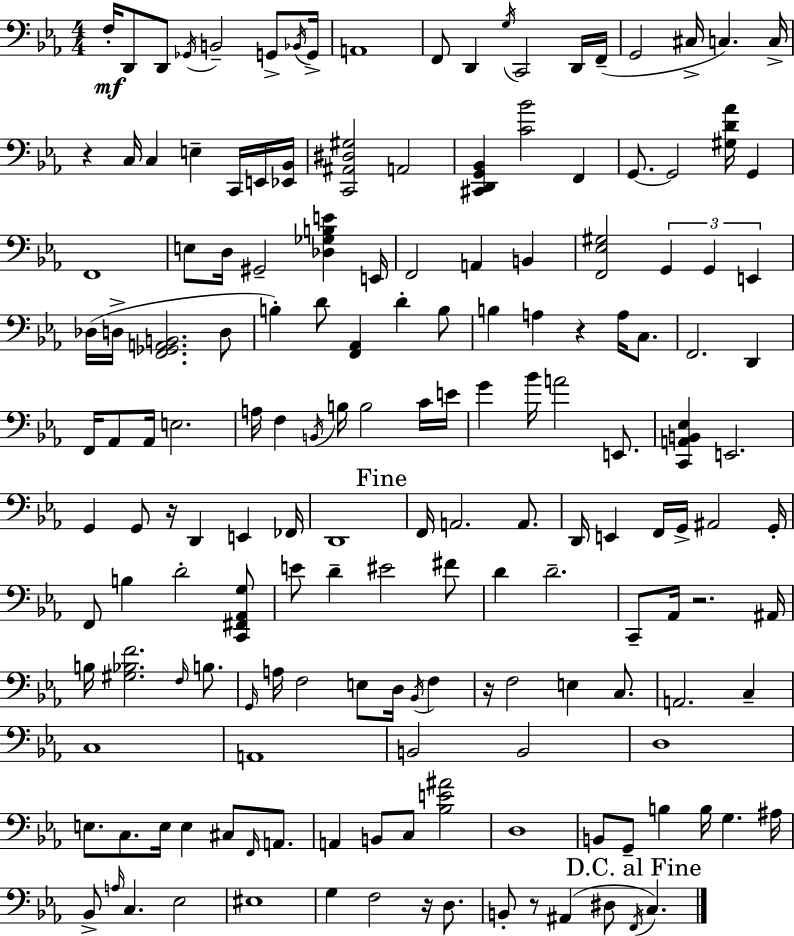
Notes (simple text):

F3/s D2/e D2/e {Gb2/s} B2/h G2/e {Bb2/s} G2/s A2/w F2/e D2/q {G3/s} C2/h D2/s F2/s G2/h C#3/s C3/q. C3/s R/q C3/s C3/q E3/q C2/s E2/s [Eb2,Bb2]/s [C2,A#2,D#3,G#3]/h A2/h [C#2,D2,G2,Bb2]/q [C4,Bb4]/h F2/q G2/e. G2/h [G#3,D4,Ab4]/s G2/q F2/w E3/e D3/s G#2/h [Db3,Gb3,B3,E4]/q E2/s F2/h A2/q B2/q [F2,Eb3,G#3]/h 3(G2/q G2/q E2/q) Db3/s D3/s [F2,Gb2,A2,B2]/h. D3/e B3/q D4/e [F2,Ab2]/q D4/q B3/e B3/q A3/q R/q A3/s C3/e. F2/h. D2/q F2/s Ab2/e Ab2/s E3/h. A3/s F3/q {B2/s} B3/s B3/h C4/s E4/s G4/q Bb4/s A4/h E2/e. [C2,A2,B2,Eb3]/q E2/h. G2/q G2/e R/s D2/q E2/q Fb2/s D2/w F2/s A2/h. A2/e. D2/s E2/q F2/s G2/s A#2/h G2/s F2/e B3/q D4/h [C2,F#2,Ab2,G3]/e E4/e D4/q E#4/h F#4/e D4/q D4/h. C2/e Ab2/s R/h. A#2/s B3/s [G#3,Bb3,F4]/h. {F3/s} B3/e. {G2/s} A3/s F3/h E3/e D3/s {Bb2/s} F3/q R/s F3/h E3/q C3/e. A2/h. C3/q C3/w A2/w B2/h B2/h D3/w E3/e. C3/e. E3/s E3/q C#3/e {F2/s} A2/e. A2/q B2/e C3/e [Bb3,E4,A#4]/h D3/w B2/e G2/e B3/q B3/s G3/q. A#3/s Bb2/e {A3/s} C3/q. Eb3/h E#3/w G3/q F3/h R/s D3/e. B2/e R/e A#2/q D#3/e {F2/s} C3/q.